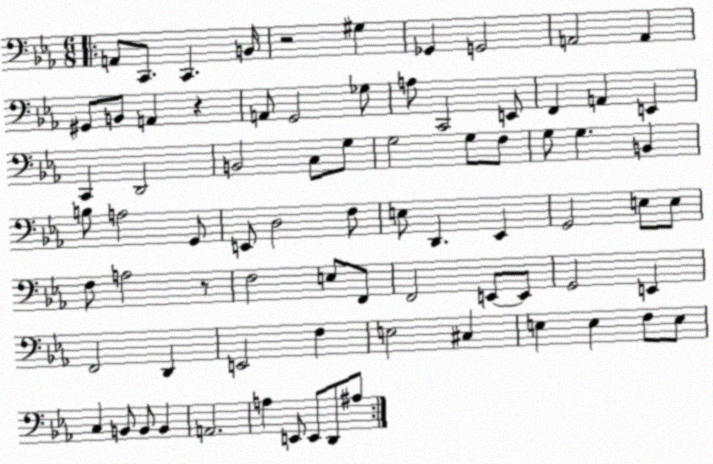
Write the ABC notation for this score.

X:1
T:
M:6/8
L:1/8
K:Eb clef=bass
|: =A,, C,,3/2 C,,3 =B,,/2 | z4 ^G,2 | _G,,2 =G,,4 | =A,,4 =A,,2 |
^G,, =B,, =A,,2 z2 | =A,, G,,4 _G, | =A, C,,4 =E,, | F,,2 =A,,2 =E,,2 |
C,,2 D,,4 | =B,,4 C, G, | G,4 G, F, | G, G,3 =B,,2 |
=B, =A,4 G,, | =E,, D,4 F, | =E, D,,3 _E,,2 | G,,4 =E, =E, |
F, =A,4 z | F,4 =E, F,, | F,,4 =E,,- =E,, | G,,4 =E,,2 |
F,,4 D,,2 | =E,,4 F,2 | =E,4 ^C,2 | =E,2 =E,2 F, =E, |
C,2 =B,, =B,, =B,,2 | =A,,6 | =A,2 =E,, =E,, D,, ^A, :|